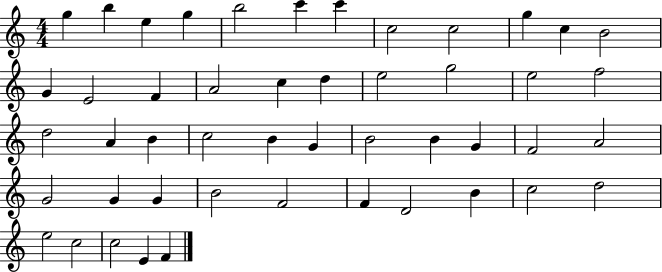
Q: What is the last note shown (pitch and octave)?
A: F4